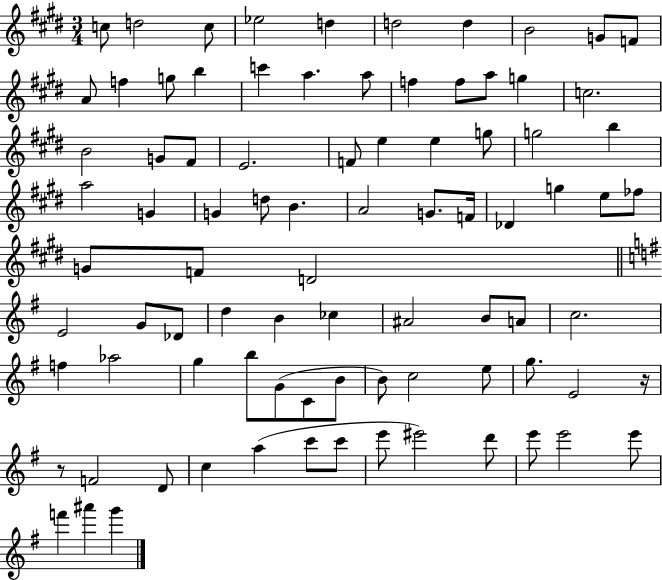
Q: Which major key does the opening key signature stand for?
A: E major